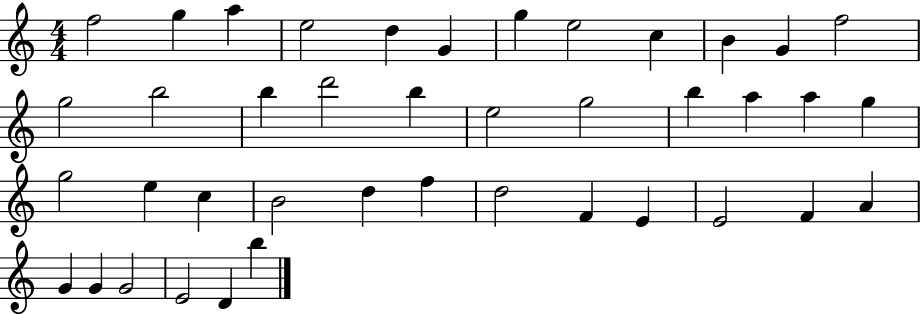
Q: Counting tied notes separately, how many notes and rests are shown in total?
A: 41